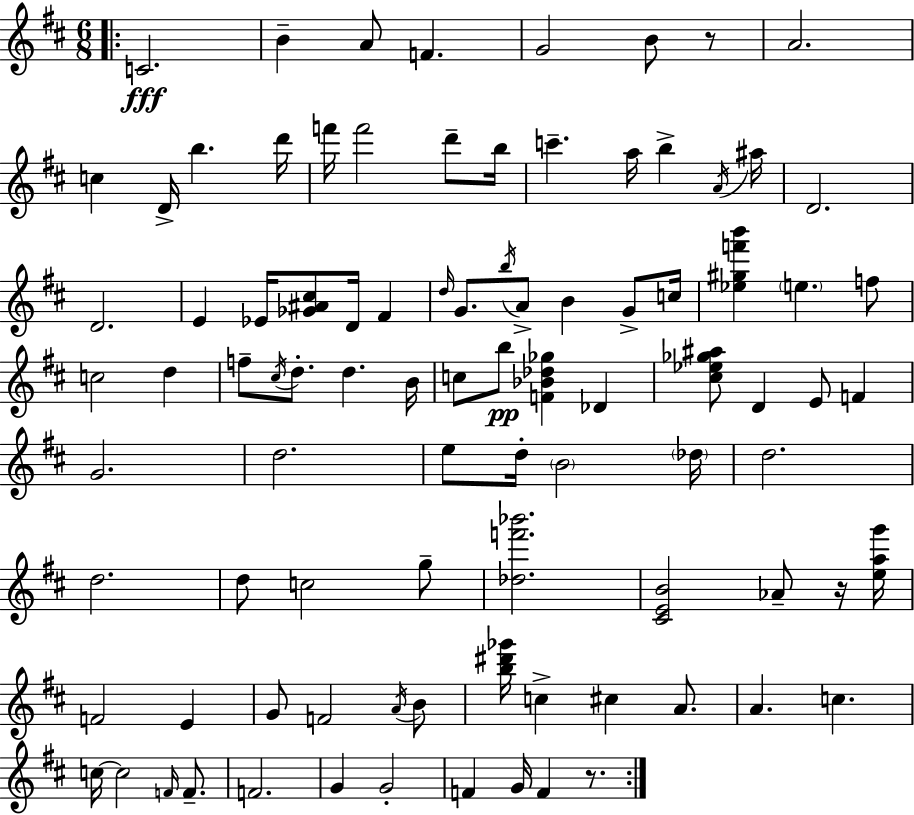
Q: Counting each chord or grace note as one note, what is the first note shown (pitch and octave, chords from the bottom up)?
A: C4